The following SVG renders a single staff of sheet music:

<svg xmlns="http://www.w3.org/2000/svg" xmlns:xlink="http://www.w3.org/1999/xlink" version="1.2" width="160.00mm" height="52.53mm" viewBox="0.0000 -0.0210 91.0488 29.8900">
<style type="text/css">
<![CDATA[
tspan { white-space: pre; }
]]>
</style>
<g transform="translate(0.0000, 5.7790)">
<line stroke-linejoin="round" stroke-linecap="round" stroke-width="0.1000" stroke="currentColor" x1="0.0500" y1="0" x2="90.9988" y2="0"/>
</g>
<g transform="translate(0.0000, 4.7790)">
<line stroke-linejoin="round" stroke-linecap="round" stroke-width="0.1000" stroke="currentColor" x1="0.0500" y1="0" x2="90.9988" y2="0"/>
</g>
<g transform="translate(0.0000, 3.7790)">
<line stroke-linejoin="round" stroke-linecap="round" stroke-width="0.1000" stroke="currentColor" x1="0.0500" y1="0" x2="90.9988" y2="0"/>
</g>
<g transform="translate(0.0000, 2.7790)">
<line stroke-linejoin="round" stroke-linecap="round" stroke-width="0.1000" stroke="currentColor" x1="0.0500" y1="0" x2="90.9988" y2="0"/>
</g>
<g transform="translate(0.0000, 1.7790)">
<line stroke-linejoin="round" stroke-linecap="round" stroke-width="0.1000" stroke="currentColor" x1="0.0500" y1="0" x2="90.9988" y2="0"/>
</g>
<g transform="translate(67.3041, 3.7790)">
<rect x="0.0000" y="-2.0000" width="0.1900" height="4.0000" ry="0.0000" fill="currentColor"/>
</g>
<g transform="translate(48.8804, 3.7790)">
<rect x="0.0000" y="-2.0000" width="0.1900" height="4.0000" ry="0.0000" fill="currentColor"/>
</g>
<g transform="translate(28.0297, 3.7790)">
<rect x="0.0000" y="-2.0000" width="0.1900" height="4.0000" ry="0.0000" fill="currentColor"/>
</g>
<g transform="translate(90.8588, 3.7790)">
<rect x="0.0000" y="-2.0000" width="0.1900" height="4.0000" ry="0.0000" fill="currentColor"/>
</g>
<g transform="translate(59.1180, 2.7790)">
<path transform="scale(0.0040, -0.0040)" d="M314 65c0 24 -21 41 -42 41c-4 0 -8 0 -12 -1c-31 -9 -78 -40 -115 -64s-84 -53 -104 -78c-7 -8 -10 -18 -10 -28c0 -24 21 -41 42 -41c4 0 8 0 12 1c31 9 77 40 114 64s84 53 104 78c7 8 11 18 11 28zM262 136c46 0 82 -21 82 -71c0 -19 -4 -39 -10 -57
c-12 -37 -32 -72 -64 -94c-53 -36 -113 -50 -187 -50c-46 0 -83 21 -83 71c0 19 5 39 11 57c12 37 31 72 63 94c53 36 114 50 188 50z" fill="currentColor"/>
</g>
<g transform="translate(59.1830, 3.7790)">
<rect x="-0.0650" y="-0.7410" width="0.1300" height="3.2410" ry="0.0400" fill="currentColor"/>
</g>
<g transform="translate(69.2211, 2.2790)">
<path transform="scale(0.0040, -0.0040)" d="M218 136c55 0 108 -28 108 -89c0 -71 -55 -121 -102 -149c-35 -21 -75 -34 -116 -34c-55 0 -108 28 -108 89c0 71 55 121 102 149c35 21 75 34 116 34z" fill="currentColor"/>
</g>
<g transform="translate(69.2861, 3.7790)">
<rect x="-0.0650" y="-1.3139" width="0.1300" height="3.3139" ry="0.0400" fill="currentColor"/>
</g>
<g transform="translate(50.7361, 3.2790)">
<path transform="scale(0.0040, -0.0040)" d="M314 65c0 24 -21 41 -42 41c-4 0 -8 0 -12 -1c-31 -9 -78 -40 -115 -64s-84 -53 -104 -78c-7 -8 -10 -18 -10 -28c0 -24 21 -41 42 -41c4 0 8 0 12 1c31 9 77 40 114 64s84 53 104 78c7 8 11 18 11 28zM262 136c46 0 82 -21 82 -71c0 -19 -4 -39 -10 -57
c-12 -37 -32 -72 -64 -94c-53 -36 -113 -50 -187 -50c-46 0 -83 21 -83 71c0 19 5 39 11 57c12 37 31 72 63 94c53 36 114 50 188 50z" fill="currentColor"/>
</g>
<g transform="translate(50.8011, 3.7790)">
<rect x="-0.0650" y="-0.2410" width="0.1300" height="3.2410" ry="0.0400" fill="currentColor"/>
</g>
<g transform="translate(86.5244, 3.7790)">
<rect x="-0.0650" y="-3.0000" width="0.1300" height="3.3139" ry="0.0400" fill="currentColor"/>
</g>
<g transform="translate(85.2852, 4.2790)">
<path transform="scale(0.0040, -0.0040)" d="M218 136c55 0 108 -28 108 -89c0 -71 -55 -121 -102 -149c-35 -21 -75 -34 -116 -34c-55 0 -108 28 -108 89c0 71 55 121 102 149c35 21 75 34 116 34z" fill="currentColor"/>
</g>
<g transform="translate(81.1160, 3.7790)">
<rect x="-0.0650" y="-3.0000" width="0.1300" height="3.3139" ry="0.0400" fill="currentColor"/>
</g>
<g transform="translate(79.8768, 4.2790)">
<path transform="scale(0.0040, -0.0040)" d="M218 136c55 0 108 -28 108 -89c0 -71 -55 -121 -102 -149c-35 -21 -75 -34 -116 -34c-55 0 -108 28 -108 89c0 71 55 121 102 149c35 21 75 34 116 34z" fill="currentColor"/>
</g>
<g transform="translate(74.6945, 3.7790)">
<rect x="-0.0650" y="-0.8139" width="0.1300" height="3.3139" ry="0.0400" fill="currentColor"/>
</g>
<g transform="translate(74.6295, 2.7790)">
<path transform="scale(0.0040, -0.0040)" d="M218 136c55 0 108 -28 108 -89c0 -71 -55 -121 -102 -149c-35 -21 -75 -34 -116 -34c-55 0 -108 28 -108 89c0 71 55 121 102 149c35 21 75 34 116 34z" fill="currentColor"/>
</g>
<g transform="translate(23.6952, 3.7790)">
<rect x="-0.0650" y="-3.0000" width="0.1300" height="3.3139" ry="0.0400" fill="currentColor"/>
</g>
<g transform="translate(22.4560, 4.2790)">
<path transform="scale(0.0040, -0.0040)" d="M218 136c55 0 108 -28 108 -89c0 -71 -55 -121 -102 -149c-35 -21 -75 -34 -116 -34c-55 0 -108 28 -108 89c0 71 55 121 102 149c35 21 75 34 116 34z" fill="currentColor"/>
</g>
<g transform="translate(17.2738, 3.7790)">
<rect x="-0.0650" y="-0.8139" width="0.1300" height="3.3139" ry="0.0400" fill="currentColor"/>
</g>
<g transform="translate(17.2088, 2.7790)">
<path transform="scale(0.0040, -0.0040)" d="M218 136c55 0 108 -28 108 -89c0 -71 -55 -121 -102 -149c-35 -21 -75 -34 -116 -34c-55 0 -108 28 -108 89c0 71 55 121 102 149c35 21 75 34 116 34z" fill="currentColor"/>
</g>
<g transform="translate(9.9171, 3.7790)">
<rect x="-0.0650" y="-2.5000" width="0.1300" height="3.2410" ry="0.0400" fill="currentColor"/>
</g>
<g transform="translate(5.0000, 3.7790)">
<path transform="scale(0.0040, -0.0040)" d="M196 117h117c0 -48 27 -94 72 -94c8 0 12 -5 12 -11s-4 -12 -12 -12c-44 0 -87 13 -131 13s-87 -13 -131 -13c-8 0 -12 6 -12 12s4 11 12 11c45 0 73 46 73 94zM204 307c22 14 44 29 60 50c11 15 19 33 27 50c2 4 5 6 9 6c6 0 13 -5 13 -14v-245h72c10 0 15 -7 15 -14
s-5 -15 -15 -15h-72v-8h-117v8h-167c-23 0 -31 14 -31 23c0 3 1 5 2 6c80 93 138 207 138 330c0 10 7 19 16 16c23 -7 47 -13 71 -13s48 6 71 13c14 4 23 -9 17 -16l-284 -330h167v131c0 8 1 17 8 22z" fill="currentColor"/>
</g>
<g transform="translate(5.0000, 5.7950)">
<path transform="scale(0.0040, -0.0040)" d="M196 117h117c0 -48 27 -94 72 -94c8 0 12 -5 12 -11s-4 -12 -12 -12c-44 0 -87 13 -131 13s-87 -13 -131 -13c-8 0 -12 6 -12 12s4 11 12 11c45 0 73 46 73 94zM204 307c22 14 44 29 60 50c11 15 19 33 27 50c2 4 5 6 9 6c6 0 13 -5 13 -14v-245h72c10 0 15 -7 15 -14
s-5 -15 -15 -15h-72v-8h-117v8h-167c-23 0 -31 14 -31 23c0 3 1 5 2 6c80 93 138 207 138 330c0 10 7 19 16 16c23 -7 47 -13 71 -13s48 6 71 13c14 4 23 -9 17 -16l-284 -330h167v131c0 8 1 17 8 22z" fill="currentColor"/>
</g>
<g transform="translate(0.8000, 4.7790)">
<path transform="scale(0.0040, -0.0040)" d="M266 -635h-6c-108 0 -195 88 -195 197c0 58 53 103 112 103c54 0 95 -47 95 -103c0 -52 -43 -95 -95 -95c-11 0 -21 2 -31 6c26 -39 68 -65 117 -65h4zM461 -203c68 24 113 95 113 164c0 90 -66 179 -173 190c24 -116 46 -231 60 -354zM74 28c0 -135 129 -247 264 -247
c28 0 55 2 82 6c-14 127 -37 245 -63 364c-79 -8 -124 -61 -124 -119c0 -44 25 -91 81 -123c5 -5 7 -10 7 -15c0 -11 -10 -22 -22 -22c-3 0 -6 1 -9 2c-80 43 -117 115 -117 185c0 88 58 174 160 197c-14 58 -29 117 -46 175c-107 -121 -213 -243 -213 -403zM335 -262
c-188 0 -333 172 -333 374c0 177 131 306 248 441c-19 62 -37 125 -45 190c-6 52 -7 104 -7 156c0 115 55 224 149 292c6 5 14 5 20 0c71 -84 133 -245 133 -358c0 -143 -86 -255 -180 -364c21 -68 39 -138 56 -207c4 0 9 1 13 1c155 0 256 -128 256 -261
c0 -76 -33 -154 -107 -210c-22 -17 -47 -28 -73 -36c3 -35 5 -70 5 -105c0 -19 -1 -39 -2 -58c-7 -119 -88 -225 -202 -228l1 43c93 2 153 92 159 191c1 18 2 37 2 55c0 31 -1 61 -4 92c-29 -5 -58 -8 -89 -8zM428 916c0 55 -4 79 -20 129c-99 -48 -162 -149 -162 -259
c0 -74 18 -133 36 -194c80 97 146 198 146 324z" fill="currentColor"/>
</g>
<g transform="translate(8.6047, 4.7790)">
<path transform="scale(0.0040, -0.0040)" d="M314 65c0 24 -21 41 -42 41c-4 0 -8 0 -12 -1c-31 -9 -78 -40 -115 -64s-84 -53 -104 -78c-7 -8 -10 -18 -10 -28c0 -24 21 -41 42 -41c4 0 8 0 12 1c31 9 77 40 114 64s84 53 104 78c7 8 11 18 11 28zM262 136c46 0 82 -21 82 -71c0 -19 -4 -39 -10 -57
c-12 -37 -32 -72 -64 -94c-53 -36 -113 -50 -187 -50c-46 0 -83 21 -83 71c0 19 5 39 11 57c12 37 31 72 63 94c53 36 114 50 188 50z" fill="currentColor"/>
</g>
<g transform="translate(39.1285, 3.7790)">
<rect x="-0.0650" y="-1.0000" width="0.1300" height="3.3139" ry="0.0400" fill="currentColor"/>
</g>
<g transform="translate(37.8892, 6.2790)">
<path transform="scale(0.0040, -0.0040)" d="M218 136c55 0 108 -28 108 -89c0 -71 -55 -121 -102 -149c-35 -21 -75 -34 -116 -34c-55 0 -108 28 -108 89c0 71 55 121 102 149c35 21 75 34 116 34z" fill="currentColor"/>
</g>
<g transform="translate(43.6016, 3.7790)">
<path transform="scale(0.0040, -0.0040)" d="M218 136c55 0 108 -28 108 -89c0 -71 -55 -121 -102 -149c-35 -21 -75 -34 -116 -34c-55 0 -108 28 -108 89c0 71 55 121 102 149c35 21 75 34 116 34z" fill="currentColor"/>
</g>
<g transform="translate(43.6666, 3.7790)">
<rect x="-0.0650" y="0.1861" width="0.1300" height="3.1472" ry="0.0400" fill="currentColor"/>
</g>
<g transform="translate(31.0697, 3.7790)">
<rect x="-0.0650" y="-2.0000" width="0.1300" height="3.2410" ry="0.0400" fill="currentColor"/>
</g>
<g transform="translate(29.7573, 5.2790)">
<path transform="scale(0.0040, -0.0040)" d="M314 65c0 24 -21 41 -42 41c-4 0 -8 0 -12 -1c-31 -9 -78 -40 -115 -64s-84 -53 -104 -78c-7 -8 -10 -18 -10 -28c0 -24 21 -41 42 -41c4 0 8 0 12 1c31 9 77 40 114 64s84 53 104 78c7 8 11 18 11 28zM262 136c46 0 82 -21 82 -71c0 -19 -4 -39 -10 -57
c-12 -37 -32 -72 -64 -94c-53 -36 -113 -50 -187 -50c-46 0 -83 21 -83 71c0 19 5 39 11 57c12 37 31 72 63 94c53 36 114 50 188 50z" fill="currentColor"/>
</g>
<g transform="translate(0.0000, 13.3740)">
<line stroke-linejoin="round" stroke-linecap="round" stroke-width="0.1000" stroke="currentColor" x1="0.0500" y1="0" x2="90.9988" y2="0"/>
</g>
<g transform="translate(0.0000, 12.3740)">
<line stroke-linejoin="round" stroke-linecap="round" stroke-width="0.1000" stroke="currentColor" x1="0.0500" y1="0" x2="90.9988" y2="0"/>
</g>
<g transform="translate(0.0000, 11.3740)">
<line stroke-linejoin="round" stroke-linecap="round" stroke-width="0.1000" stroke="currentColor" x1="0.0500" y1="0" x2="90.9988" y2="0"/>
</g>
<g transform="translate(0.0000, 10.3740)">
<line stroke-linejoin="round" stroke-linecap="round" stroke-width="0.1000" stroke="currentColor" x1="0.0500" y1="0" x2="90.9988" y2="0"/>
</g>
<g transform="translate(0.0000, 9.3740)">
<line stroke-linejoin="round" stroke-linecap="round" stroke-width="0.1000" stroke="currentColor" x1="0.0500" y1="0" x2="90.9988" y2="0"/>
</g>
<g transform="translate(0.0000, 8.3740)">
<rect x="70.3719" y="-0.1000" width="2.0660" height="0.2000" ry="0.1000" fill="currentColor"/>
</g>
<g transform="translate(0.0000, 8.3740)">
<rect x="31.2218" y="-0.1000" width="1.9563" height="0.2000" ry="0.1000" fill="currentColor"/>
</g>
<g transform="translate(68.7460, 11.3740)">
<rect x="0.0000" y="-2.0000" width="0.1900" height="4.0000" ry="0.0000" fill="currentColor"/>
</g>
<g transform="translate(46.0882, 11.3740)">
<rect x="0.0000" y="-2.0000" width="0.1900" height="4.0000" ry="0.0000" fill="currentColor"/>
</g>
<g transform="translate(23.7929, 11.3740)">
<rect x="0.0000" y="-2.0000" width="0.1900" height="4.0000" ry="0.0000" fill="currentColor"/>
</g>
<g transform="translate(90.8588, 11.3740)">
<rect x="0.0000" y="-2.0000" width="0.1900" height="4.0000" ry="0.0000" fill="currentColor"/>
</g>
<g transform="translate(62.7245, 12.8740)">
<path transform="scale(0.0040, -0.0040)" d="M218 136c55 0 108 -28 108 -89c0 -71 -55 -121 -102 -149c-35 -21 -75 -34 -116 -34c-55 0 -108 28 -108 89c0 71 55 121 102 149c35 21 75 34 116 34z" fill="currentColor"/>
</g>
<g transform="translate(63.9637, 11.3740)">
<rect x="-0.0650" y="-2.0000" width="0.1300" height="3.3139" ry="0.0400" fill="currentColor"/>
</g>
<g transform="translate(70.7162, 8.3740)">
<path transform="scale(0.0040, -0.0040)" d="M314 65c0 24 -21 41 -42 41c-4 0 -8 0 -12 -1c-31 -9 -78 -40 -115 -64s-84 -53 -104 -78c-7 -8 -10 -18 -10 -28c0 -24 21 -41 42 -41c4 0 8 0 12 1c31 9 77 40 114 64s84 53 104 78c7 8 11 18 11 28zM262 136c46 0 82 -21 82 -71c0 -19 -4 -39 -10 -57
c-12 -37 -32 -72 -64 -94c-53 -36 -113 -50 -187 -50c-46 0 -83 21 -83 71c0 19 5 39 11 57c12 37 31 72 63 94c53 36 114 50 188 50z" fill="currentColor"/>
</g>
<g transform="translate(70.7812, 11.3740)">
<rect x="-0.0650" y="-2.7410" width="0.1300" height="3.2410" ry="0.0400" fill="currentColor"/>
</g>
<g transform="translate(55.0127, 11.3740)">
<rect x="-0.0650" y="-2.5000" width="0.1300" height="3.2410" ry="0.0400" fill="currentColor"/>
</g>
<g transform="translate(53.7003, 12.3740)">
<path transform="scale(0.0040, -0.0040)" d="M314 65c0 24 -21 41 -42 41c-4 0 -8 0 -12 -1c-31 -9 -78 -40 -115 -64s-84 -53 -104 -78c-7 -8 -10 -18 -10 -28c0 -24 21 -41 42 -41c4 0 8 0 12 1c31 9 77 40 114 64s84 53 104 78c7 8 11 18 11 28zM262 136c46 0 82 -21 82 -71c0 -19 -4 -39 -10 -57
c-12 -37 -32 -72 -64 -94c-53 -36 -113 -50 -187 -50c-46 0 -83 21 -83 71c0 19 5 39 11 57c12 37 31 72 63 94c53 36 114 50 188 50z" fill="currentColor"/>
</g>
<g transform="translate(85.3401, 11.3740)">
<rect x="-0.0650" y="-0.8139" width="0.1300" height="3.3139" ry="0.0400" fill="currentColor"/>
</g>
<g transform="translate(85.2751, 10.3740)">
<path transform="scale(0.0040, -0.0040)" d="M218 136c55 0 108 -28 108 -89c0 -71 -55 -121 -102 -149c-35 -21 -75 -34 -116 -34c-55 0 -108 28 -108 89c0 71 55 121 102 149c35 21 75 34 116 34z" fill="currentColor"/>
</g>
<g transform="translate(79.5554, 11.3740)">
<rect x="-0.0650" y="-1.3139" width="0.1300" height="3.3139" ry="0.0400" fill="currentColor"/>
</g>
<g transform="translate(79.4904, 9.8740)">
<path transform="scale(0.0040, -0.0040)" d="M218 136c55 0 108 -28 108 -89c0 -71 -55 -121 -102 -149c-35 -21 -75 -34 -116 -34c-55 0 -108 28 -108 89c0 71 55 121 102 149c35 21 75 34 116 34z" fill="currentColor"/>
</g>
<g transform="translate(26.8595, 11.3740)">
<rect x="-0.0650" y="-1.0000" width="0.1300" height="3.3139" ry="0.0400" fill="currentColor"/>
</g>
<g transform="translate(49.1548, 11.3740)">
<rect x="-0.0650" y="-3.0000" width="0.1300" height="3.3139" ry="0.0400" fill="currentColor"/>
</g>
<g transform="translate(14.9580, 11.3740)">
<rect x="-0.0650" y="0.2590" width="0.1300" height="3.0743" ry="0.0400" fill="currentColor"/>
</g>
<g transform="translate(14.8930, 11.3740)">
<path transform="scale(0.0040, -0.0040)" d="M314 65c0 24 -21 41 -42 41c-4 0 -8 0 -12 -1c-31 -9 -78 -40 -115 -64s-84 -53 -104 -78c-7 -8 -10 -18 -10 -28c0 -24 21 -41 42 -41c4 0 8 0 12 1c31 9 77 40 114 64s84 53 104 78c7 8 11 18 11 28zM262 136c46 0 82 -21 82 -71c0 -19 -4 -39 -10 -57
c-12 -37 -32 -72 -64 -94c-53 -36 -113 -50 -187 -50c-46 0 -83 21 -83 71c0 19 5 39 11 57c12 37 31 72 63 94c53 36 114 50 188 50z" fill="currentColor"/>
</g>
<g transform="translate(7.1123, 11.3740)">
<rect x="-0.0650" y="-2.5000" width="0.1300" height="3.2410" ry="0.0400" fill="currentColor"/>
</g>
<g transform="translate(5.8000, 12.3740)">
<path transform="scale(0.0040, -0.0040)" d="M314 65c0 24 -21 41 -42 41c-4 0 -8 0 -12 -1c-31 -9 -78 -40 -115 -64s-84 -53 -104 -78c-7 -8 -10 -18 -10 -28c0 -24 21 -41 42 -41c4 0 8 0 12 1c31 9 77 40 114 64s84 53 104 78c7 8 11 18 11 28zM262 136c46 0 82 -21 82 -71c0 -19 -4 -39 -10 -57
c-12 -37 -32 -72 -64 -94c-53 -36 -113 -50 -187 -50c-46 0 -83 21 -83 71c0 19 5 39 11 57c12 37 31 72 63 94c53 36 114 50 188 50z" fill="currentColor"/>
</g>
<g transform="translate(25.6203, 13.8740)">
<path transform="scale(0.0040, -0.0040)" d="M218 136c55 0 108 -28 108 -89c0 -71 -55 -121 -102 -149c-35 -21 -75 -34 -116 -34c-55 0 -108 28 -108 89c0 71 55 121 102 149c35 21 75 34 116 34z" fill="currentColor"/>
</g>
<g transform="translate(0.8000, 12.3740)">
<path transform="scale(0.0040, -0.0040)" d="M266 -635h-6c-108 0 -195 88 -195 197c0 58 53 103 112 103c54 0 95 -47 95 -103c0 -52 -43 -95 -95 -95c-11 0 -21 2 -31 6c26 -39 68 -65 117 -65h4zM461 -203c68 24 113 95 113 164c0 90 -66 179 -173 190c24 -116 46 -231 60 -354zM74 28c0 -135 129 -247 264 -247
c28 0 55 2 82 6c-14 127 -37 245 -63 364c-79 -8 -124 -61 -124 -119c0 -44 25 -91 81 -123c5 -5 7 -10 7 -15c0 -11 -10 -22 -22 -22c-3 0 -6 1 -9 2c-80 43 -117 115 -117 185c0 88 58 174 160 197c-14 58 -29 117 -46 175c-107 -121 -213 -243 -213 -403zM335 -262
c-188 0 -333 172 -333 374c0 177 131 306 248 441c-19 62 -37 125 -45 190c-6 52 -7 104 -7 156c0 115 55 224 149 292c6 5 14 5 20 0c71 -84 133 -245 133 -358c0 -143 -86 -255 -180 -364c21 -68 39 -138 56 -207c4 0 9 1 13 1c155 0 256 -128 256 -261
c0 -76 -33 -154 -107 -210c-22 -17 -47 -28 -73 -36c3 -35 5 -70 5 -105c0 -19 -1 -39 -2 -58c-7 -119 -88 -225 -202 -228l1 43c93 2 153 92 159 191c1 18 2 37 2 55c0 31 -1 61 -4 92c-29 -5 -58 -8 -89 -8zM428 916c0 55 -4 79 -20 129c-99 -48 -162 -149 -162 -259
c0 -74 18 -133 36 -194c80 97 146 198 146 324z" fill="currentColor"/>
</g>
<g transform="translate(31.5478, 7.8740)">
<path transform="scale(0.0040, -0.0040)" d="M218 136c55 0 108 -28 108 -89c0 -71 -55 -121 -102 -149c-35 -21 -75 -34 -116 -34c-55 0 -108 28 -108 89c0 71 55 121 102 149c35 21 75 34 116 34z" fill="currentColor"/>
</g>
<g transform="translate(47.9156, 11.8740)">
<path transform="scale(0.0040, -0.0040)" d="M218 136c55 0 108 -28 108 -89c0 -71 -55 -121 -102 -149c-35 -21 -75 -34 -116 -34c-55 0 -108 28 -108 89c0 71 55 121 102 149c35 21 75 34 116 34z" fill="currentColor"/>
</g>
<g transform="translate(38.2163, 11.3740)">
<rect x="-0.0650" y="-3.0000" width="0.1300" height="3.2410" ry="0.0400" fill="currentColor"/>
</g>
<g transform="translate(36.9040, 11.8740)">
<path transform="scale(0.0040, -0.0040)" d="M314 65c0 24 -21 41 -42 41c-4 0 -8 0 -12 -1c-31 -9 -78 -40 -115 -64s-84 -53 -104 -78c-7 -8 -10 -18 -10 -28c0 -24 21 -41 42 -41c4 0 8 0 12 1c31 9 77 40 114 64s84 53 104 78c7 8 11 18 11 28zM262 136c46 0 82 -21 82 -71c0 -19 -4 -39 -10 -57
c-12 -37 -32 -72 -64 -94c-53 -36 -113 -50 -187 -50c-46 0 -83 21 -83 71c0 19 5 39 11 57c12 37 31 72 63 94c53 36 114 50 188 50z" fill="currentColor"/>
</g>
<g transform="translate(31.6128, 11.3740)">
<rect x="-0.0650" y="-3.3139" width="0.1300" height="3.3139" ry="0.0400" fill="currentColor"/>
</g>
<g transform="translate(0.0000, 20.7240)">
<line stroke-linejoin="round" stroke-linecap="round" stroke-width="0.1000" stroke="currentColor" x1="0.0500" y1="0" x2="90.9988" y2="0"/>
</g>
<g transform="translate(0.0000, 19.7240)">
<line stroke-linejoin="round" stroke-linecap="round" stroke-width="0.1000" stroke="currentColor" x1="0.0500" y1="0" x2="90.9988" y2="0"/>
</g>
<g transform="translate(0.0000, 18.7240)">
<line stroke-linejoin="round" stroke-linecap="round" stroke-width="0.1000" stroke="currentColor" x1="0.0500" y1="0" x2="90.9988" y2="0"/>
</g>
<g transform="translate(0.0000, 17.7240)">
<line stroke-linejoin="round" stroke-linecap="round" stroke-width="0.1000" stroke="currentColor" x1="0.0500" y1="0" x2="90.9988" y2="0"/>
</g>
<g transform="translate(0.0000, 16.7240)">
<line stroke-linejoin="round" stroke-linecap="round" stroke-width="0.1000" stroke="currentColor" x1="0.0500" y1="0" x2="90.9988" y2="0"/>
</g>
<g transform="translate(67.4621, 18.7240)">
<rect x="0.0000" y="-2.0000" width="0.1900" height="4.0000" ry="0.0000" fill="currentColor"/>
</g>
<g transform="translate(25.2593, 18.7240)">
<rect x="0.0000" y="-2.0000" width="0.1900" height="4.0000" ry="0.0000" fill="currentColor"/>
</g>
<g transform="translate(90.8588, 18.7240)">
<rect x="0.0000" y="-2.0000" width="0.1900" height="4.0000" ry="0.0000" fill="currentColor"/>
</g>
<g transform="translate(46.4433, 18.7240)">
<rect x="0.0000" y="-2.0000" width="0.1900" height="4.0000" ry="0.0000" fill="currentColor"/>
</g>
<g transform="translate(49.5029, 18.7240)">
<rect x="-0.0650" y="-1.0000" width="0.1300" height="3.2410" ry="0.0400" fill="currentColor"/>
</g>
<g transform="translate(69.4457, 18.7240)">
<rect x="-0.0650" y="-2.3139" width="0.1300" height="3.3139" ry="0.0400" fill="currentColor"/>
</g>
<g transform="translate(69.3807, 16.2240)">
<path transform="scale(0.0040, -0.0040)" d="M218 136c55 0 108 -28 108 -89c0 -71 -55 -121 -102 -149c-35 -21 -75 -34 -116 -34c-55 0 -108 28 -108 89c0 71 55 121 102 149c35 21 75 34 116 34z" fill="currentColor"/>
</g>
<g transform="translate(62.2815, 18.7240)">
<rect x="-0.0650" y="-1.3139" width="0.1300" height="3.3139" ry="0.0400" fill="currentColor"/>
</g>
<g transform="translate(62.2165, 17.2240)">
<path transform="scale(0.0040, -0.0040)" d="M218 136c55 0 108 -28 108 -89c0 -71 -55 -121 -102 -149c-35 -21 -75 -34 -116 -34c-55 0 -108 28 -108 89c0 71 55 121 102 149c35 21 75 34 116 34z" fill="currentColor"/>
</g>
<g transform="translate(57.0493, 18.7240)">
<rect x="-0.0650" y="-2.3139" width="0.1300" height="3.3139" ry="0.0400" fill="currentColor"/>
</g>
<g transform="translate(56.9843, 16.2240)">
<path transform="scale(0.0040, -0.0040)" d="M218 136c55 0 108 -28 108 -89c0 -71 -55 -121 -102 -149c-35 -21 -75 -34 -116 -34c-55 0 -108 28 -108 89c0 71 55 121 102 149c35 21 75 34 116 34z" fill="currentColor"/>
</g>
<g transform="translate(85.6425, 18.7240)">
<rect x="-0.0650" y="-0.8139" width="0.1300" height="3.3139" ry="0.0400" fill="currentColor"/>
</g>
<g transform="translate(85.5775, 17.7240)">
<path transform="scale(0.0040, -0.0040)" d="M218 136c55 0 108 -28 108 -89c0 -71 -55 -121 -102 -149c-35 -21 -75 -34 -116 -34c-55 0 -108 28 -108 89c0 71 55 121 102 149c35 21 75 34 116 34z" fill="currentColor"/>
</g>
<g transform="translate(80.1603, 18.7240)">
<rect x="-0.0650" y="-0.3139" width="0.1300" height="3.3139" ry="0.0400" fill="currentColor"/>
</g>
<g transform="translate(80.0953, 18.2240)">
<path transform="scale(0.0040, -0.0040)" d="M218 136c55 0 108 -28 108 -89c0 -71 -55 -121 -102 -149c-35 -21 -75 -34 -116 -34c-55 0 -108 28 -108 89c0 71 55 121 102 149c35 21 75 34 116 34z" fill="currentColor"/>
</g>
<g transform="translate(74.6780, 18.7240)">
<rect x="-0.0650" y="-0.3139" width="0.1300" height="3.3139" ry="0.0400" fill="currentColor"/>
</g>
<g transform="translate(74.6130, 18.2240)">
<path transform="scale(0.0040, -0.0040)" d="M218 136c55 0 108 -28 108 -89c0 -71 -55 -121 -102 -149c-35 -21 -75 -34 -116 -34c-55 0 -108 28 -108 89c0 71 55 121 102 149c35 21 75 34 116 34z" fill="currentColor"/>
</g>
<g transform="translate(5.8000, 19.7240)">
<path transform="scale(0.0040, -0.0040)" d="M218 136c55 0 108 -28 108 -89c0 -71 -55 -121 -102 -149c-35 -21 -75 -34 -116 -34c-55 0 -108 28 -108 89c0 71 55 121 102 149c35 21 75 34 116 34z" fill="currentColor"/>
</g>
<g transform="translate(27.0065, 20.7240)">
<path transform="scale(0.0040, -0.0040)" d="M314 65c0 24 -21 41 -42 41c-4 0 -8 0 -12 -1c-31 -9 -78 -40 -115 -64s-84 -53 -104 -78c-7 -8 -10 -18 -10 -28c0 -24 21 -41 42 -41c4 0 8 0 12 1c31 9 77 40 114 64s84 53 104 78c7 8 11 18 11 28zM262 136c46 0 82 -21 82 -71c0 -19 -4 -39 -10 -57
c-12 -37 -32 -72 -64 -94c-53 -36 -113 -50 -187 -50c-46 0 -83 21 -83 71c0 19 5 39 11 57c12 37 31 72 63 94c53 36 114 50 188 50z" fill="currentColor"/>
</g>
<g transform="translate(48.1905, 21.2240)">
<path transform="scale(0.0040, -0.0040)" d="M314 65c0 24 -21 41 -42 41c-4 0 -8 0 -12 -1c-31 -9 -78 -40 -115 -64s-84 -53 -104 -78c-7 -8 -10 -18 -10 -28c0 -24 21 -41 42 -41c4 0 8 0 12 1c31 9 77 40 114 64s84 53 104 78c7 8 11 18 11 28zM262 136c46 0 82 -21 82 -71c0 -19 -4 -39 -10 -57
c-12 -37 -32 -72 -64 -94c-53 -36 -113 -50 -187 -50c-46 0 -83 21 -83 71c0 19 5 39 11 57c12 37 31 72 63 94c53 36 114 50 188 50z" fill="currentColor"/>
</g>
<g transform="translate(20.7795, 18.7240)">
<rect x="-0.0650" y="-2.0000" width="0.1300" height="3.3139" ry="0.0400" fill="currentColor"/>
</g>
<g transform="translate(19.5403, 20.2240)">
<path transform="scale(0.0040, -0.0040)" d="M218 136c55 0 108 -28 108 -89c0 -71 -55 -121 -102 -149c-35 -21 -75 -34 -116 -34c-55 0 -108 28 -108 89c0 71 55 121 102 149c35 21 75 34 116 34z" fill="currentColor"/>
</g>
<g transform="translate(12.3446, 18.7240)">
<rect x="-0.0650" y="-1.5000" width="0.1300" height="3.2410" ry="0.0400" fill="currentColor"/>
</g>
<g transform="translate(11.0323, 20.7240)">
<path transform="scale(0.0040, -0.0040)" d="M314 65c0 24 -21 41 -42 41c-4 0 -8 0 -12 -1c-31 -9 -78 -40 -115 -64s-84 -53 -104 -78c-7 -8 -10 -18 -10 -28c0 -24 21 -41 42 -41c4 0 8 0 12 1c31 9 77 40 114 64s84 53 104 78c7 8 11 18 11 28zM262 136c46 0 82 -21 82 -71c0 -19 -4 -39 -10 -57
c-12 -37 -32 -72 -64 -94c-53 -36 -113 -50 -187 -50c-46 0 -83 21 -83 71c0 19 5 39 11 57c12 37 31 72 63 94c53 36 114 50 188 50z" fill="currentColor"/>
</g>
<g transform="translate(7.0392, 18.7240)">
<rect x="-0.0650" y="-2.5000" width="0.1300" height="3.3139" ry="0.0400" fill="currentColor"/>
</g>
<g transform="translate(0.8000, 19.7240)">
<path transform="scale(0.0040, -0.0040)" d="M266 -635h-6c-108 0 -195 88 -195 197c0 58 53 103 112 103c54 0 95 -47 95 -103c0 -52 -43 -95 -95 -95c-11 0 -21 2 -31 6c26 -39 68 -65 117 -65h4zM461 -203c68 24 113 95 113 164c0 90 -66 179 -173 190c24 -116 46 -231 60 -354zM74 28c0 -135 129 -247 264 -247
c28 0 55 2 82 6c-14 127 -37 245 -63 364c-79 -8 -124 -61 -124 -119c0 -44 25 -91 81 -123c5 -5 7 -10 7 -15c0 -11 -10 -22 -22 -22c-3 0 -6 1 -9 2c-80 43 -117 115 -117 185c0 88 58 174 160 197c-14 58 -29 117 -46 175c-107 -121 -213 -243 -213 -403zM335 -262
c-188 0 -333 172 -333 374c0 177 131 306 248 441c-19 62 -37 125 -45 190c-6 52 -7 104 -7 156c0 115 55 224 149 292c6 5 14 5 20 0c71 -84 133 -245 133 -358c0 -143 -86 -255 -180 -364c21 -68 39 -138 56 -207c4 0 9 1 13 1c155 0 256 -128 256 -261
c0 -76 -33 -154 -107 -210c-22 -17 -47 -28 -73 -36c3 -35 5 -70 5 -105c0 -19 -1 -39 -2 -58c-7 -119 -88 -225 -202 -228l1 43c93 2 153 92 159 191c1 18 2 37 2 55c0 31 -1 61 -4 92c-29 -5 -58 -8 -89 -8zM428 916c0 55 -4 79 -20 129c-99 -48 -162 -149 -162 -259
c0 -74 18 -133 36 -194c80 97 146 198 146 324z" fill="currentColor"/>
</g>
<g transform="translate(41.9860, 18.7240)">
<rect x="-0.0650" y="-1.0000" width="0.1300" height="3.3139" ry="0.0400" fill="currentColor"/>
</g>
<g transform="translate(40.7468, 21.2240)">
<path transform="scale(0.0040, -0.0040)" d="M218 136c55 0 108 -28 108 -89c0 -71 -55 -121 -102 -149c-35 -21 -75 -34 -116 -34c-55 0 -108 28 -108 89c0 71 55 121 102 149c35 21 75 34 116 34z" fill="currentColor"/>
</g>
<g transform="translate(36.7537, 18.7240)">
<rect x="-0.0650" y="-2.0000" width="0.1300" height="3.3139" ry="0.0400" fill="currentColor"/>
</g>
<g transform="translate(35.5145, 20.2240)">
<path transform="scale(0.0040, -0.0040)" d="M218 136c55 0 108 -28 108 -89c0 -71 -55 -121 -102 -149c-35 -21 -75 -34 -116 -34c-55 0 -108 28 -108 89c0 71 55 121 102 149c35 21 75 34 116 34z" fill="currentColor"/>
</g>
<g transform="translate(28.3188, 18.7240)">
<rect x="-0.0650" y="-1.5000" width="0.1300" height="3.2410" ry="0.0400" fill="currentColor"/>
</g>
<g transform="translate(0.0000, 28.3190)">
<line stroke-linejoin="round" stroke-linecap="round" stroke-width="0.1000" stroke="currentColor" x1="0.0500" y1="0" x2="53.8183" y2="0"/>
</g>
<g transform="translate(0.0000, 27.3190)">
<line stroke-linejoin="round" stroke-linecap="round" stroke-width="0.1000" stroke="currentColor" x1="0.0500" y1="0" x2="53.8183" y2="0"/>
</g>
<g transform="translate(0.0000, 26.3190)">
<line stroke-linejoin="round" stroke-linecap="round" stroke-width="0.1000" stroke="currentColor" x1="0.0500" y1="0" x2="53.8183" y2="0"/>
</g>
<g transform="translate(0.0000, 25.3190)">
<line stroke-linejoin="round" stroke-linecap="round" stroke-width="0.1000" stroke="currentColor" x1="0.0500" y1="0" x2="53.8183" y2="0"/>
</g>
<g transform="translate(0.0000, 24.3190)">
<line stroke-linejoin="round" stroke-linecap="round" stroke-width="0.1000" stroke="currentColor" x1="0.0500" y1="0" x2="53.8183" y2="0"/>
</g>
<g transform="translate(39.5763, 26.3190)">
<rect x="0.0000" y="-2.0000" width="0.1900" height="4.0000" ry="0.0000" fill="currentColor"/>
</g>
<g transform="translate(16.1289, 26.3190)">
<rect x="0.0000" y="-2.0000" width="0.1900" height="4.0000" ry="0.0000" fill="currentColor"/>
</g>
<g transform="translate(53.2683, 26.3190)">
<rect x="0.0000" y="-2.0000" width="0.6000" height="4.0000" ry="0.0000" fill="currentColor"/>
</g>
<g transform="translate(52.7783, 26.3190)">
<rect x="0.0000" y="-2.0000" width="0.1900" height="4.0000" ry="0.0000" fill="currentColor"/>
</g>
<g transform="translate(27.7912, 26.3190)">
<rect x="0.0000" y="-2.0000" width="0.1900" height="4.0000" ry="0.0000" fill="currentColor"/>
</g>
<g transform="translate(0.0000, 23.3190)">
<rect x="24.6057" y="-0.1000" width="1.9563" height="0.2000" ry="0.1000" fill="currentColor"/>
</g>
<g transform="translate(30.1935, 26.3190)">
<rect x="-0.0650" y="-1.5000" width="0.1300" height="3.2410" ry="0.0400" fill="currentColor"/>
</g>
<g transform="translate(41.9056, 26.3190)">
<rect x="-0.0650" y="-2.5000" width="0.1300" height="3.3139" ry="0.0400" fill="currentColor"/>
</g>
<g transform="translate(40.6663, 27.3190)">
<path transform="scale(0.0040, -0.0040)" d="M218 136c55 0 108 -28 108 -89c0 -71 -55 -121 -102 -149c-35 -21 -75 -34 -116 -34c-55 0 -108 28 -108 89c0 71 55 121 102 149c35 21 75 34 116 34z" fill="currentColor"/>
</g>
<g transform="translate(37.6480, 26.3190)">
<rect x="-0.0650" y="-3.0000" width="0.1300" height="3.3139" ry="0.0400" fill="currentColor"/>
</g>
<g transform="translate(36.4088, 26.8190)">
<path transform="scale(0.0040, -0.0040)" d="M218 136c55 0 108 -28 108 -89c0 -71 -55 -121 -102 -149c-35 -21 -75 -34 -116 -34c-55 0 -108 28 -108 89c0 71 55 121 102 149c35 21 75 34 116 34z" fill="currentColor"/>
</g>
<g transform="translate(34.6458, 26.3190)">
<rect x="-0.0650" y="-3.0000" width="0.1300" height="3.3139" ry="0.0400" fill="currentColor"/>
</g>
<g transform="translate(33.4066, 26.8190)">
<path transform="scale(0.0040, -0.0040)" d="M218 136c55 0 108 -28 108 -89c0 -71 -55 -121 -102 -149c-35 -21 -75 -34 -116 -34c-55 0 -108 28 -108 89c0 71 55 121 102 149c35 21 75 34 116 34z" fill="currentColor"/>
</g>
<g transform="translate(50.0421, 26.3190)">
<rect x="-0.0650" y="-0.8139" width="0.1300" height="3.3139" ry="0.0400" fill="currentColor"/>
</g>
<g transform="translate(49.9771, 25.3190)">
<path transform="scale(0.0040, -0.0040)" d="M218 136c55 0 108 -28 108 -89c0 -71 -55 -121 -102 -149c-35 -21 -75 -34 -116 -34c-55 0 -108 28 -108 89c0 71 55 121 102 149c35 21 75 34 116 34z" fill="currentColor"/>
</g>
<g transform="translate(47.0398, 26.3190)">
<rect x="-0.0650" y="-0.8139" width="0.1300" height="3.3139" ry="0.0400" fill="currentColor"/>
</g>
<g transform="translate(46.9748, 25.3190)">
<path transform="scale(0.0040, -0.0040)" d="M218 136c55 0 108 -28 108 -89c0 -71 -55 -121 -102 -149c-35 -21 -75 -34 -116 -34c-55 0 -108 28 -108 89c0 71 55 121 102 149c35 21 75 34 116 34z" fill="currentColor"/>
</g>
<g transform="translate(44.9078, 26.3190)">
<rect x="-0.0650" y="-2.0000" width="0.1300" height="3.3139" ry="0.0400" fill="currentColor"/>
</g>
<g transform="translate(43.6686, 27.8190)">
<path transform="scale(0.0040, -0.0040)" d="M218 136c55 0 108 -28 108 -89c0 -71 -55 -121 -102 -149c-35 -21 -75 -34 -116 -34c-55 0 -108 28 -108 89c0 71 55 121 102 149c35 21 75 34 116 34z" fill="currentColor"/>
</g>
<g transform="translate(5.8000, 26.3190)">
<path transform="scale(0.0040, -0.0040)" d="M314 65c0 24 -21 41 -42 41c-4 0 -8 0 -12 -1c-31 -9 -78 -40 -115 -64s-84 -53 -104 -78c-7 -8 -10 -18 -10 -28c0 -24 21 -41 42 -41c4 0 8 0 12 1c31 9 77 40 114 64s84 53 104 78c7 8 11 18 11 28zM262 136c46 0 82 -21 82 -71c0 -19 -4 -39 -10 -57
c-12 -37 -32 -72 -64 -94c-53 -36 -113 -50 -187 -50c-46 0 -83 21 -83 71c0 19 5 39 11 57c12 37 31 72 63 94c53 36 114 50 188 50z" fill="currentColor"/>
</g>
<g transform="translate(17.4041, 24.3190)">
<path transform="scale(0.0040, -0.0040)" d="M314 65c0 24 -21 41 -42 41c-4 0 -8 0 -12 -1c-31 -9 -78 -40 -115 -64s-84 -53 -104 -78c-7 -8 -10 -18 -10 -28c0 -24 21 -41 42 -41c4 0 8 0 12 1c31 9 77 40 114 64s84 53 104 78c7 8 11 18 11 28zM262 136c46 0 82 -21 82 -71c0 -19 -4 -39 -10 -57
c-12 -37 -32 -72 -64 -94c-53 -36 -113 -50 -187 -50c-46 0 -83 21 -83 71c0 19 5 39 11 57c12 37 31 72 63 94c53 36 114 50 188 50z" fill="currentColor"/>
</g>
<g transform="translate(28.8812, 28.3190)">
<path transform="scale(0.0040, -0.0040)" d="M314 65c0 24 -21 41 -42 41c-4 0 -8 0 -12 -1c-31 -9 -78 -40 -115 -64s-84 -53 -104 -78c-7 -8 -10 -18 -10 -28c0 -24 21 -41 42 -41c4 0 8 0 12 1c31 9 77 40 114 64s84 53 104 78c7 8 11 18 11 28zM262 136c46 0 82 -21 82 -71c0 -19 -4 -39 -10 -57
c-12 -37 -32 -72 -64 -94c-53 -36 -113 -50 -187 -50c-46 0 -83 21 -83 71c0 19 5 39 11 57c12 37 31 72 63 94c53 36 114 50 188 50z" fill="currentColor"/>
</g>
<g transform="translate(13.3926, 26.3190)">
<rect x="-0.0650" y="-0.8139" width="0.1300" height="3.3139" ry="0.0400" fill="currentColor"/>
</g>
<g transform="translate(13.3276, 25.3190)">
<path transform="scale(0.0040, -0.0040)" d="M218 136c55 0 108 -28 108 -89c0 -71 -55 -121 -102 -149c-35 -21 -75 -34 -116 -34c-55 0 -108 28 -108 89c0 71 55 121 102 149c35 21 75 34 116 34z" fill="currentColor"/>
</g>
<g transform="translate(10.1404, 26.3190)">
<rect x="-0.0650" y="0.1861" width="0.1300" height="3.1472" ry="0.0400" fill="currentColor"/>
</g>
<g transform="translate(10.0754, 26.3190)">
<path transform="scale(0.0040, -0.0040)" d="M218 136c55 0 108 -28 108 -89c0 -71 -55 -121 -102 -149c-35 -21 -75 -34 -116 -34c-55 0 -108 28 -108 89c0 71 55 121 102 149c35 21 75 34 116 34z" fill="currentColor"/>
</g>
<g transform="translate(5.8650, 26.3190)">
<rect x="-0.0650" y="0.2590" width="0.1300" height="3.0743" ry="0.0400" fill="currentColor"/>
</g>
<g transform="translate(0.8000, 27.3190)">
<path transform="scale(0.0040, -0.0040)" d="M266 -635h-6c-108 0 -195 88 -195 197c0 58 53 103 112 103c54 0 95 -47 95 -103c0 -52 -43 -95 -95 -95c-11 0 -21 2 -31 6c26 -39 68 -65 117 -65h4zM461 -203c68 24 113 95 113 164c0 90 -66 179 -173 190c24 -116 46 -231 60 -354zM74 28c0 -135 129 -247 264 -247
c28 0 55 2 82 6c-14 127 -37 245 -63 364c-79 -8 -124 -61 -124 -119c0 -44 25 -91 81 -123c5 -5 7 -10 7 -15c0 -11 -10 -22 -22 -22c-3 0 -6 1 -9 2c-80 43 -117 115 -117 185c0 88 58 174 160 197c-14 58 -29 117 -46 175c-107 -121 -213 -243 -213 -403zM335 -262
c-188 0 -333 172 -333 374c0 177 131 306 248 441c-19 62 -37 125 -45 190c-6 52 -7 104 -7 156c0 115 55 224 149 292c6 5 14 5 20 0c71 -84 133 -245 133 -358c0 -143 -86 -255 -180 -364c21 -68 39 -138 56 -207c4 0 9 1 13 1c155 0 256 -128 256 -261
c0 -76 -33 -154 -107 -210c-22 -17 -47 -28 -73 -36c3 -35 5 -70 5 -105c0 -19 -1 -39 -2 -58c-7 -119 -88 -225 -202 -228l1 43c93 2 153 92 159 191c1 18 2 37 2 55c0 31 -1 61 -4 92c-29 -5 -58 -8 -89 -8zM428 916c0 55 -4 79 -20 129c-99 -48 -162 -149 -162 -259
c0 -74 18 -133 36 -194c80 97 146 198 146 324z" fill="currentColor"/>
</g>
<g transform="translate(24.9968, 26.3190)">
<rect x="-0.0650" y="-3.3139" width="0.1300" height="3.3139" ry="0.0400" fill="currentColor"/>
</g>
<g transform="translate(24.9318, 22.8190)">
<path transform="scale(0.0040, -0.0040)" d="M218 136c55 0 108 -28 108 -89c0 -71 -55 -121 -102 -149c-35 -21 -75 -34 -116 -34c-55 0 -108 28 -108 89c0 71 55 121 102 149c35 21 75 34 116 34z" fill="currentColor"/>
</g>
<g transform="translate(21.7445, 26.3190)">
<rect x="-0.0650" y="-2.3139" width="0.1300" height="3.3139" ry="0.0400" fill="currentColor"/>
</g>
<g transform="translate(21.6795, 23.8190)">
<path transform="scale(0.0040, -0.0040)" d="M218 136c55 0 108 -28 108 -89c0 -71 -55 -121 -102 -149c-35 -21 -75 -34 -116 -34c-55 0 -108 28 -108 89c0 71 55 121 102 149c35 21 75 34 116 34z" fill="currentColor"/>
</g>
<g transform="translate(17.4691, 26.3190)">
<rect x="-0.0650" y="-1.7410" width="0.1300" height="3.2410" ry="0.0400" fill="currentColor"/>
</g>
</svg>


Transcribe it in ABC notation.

X:1
T:
M:4/4
L:1/8
K:C
G4 d2 A2 | F4 D2 B2 | c4 d4 | e2 d2 A2 A2 |
G4 B4 | D2 b2 A4 | A2 G4 F2 | a4 e2 d2 |
G2 E4 F2 | E4 F2 D2 | D4 g2 e2 | g2 c2 c2 d2 |
B4 B2 d2 | f4 g2 b2 | E4 A2 A2 | G2 F2 d2 d2 |]